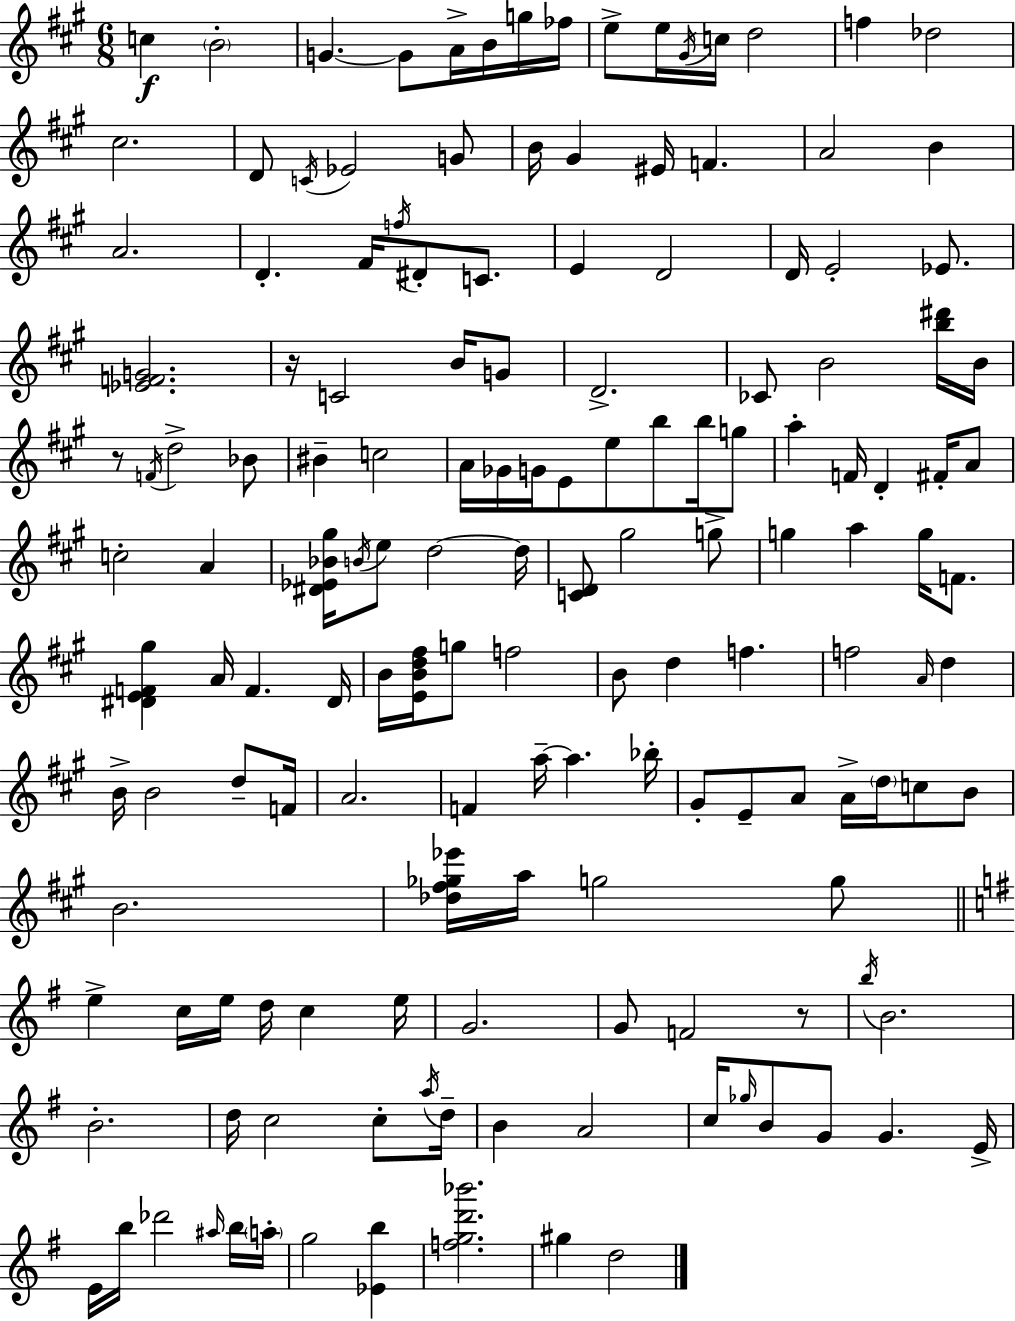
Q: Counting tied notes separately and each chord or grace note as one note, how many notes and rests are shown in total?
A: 152